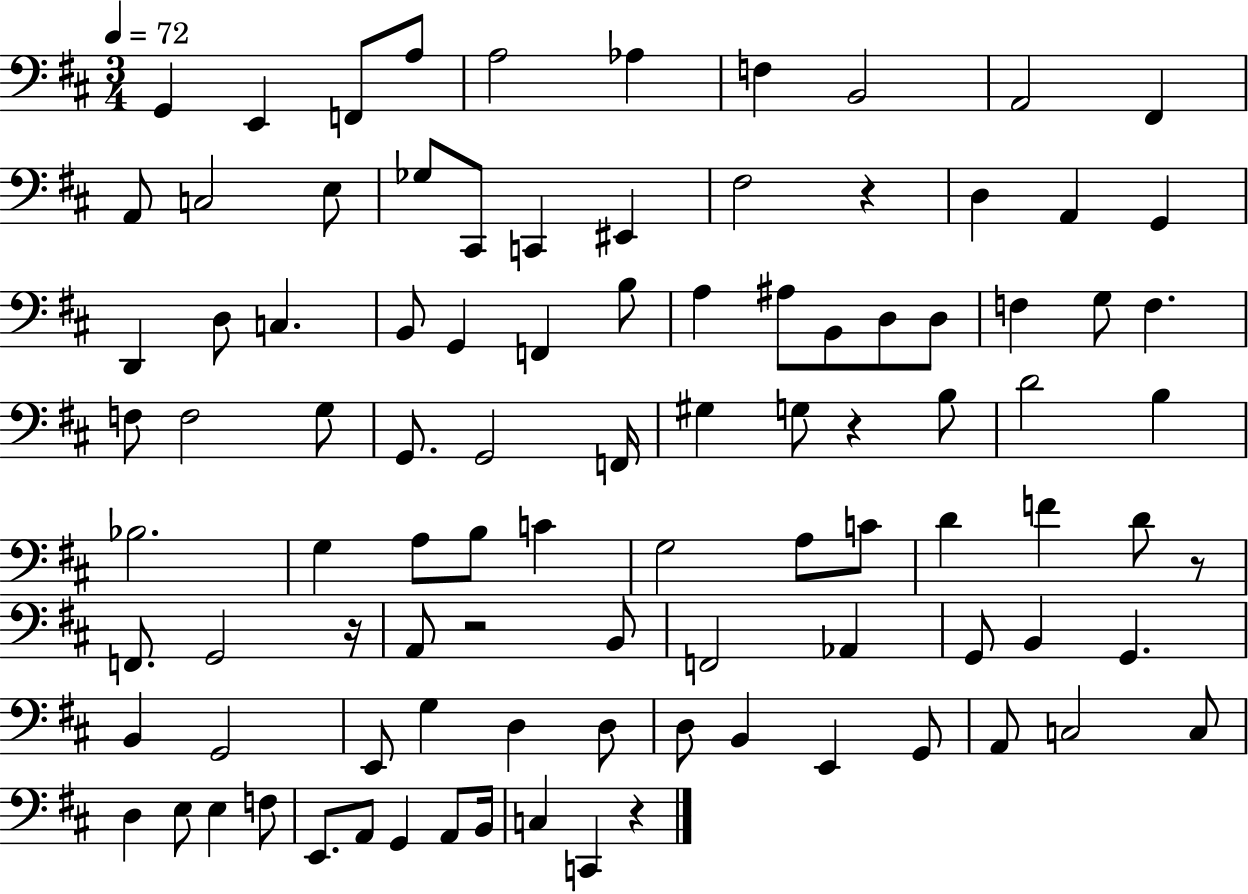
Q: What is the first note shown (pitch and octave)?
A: G2